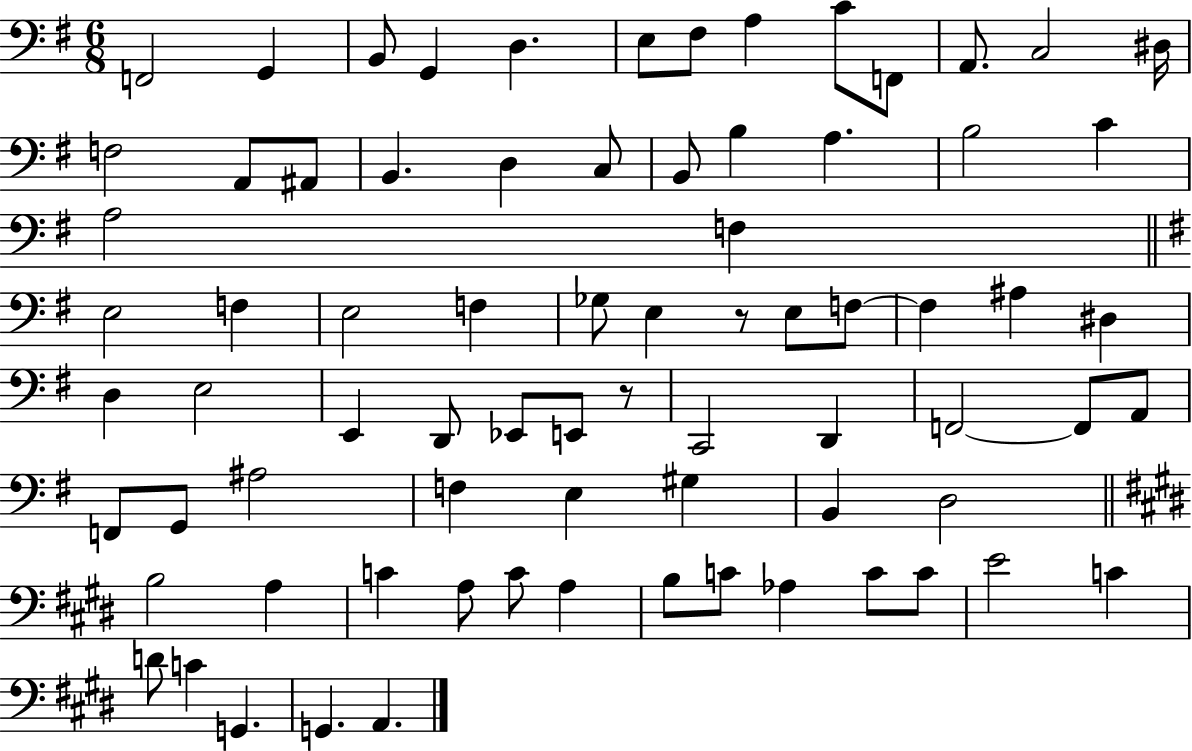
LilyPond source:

{
  \clef bass
  \numericTimeSignature
  \time 6/8
  \key g \major
  f,2 g,4 | b,8 g,4 d4. | e8 fis8 a4 c'8 f,8 | a,8. c2 dis16 | \break f2 a,8 ais,8 | b,4. d4 c8 | b,8 b4 a4. | b2 c'4 | \break a2 f4 | \bar "||" \break \key e \minor e2 f4 | e2 f4 | ges8 e4 r8 e8 f8~ | f4 ais4 dis4 | \break d4 e2 | e,4 d,8 ees,8 e,8 r8 | c,2 d,4 | f,2~ f,8 a,8 | \break f,8 g,8 ais2 | f4 e4 gis4 | b,4 d2 | \bar "||" \break \key e \major b2 a4 | c'4 a8 c'8 a4 | b8 c'8 aes4 c'8 c'8 | e'2 c'4 | \break d'8 c'4 g,4. | g,4. a,4. | \bar "|."
}